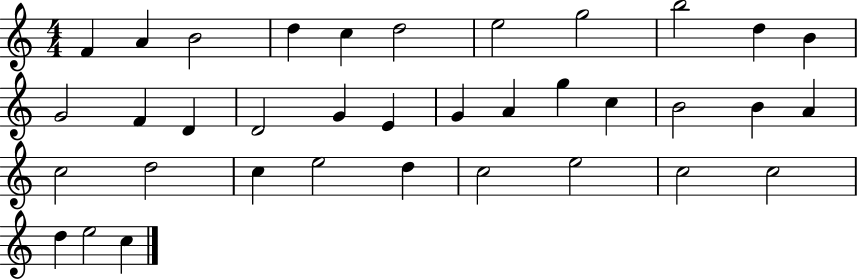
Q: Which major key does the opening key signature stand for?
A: C major